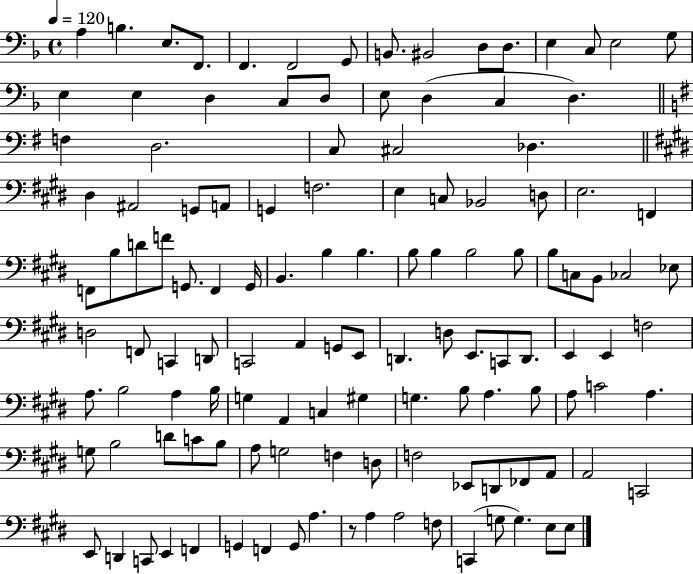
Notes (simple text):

A3/q B3/q. E3/e. F2/e. F2/q. F2/h G2/e B2/e. B#2/h D3/e D3/e. E3/q C3/e E3/h G3/e E3/q E3/q D3/q C3/e D3/e E3/e D3/q C3/q D3/q. F3/q D3/h. C3/e C#3/h Db3/q. D#3/q A#2/h G2/e A2/e G2/q F3/h. E3/q C3/e Bb2/h D3/e E3/h. F2/q F2/e B3/e D4/e F4/e G2/e. F2/q G2/s B2/q. B3/q B3/q. B3/e B3/q B3/h B3/e B3/e C3/e B2/e Cb3/h Eb3/e D3/h F2/e C2/q D2/e C2/h A2/q G2/e E2/e D2/q. D3/e E2/e. C2/e D2/e. E2/q E2/q F3/h A3/e. B3/h A3/q B3/s G3/q A2/q C3/q G#3/q G3/q. B3/e A3/q. B3/e A3/e C4/h A3/q. G3/e B3/h D4/e C4/e B3/e A3/e G3/h F3/q D3/e F3/h Eb2/e D2/e Fb2/e A2/e A2/h C2/h E2/e D2/q C2/e E2/q F2/q G2/q F2/q G2/e A3/q. R/e A3/q A3/h F3/e C2/q G3/e G3/q. E3/e E3/e